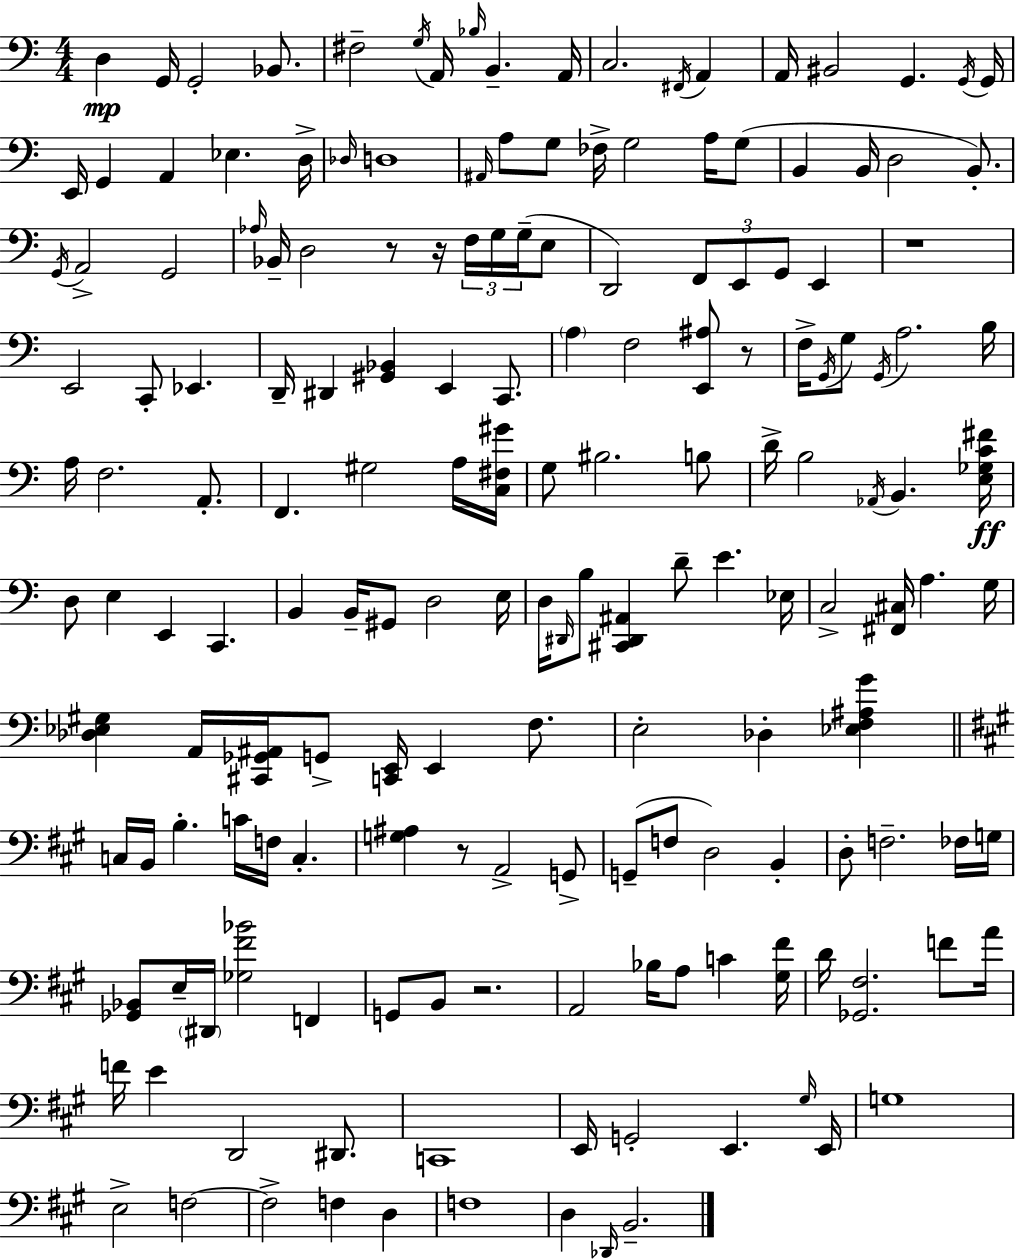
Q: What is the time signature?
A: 4/4